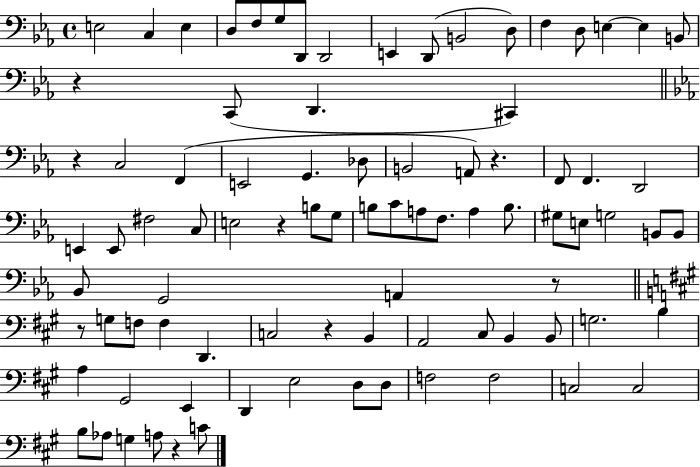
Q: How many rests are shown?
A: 8